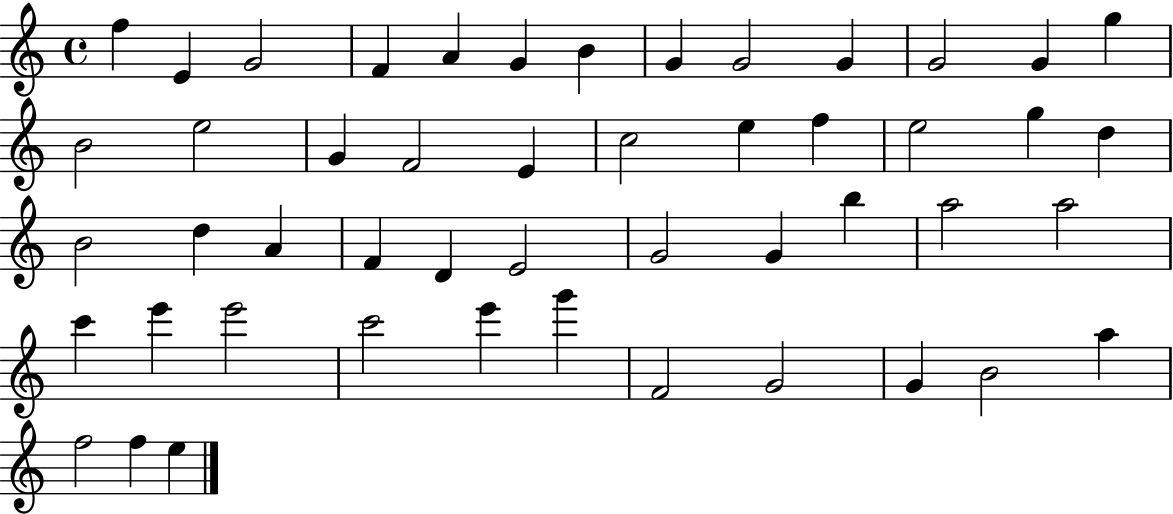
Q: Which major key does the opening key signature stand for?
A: C major